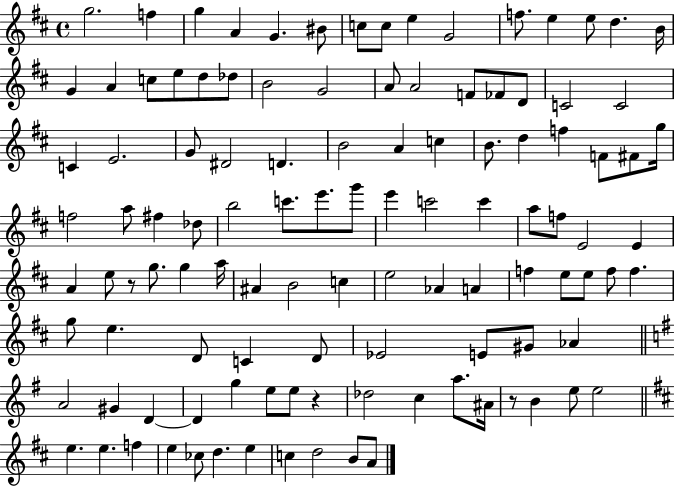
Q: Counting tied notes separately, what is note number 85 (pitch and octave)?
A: A4